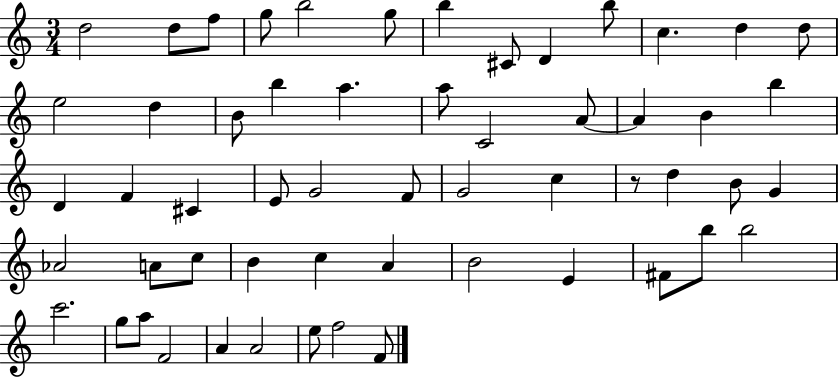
{
  \clef treble
  \numericTimeSignature
  \time 3/4
  \key c \major
  d''2 d''8 f''8 | g''8 b''2 g''8 | b''4 cis'8 d'4 b''8 | c''4. d''4 d''8 | \break e''2 d''4 | b'8 b''4 a''4. | a''8 c'2 a'8~ | a'4 b'4 b''4 | \break d'4 f'4 cis'4 | e'8 g'2 f'8 | g'2 c''4 | r8 d''4 b'8 g'4 | \break aes'2 a'8 c''8 | b'4 c''4 a'4 | b'2 e'4 | fis'8 b''8 b''2 | \break c'''2. | g''8 a''8 f'2 | a'4 a'2 | e''8 f''2 f'8 | \break \bar "|."
}